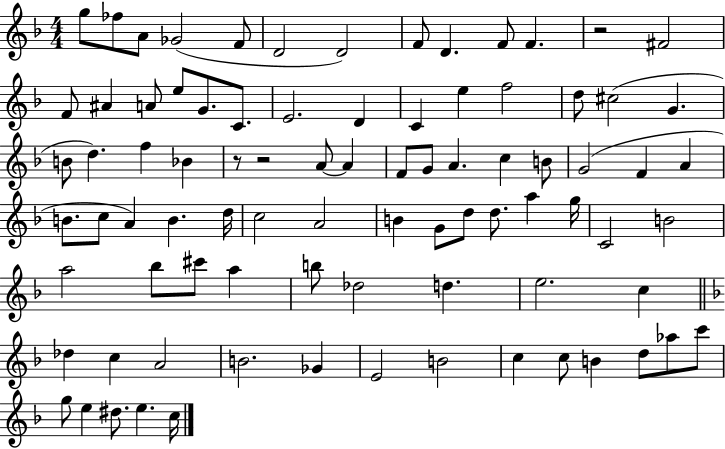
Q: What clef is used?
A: treble